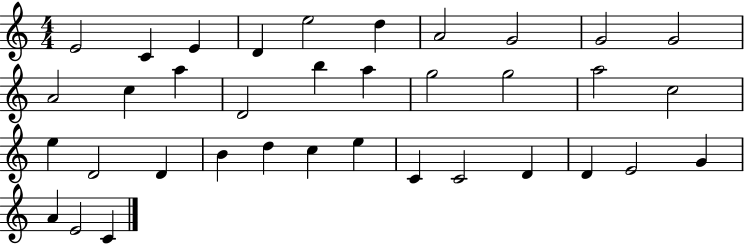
E4/h C4/q E4/q D4/q E5/h D5/q A4/h G4/h G4/h G4/h A4/h C5/q A5/q D4/h B5/q A5/q G5/h G5/h A5/h C5/h E5/q D4/h D4/q B4/q D5/q C5/q E5/q C4/q C4/h D4/q D4/q E4/h G4/q A4/q E4/h C4/q